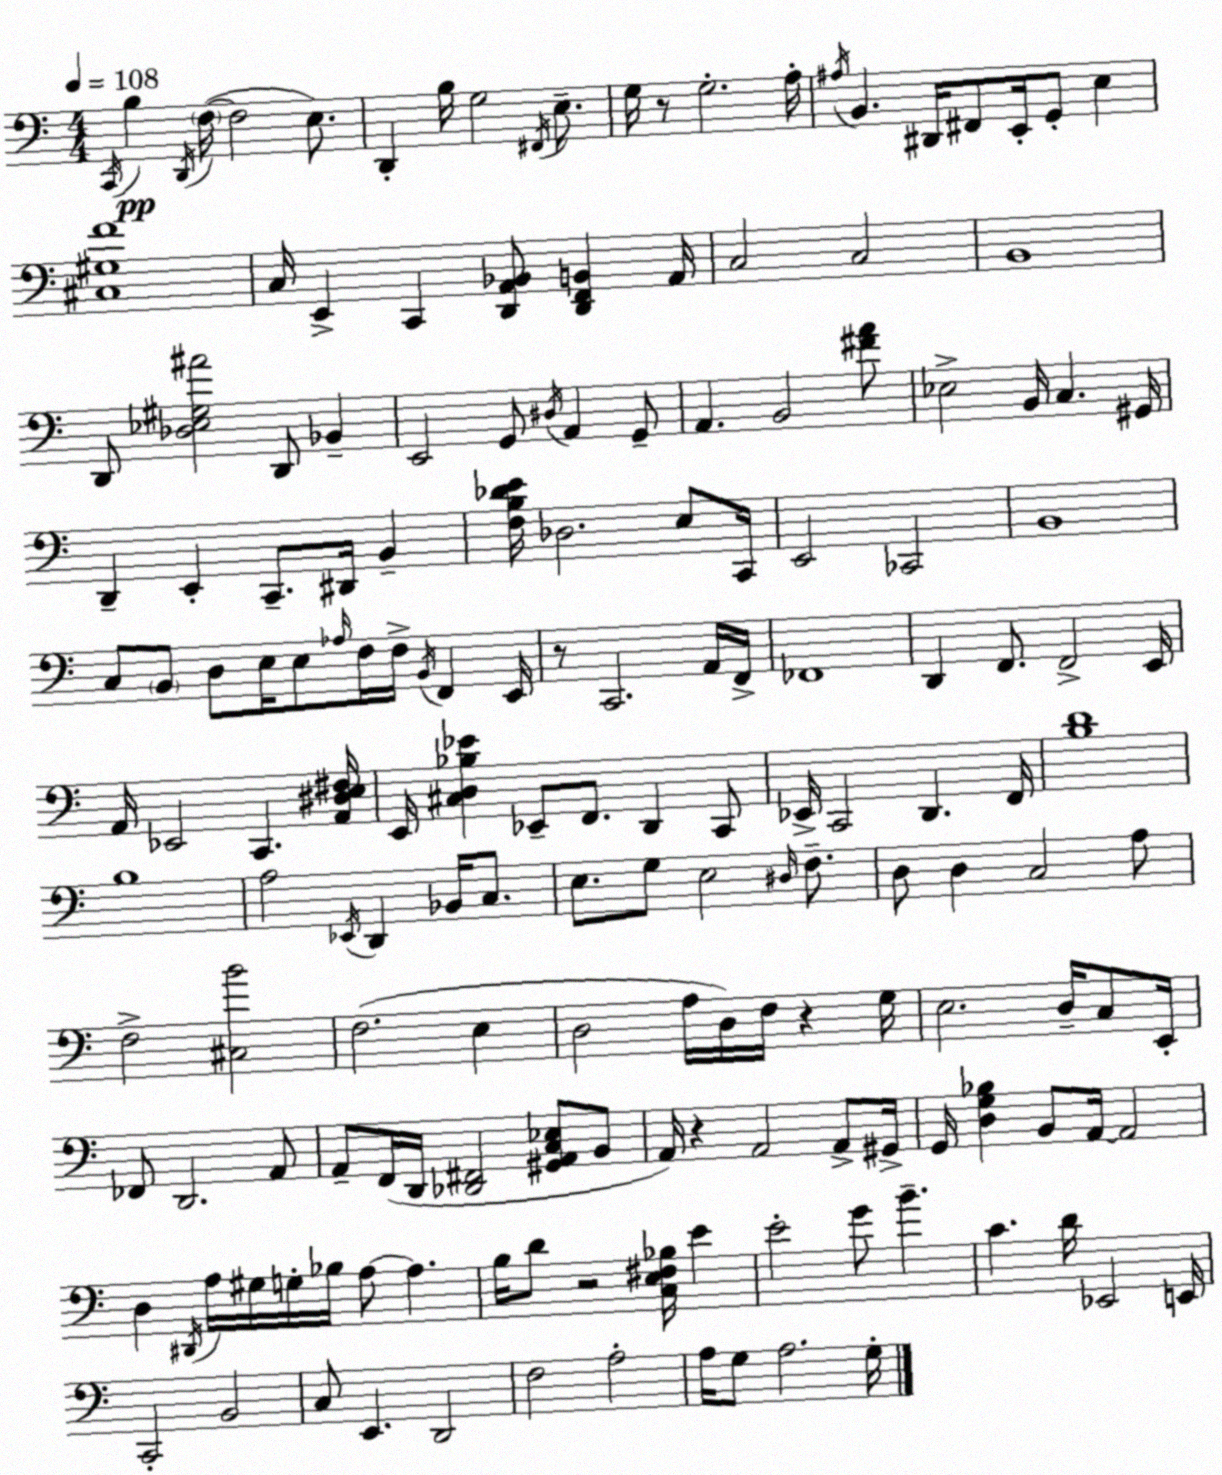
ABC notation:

X:1
T:
M:4/4
L:1/8
Q:1/4=108
K:C clef=bass
{/C,,/2} !pp!B,2 {/D,,/2} (F,/2- F,4 E,3/2) | .D,,2 B,/2 G,4 {/^F,,/2} !tenuto!E,3/2 | G,/2 z .G,6 .A,/2 | {/^A,/2} B,,3 ^D,,/2 ^F,, .E,,/2 .G,, E,2 |
[^C,^G,F]8 | C,/2 !accent!E,,2 C,,2 [D,,A,,_B,,] [D,,F,,=B,,]2 A,,/2 | C,4 C,4 | B,,8 |
D,, [_D,_E,^G,^A]4 =D,, !tenuto!_B,,2 | E,,4 G,, {/^D,/2} A,,2 !tenuto!G,, | A,,3 B,,4 [^FA] | !accent!_E,4 B,,/2 C,3 ^G,,/2 |
!tenuto!D,,2 .E,,2 !tenuto!C,,3/2 ^D,,/2 !tenuto!B,,2 | [F,B,_DE]/2 _D,6 E, C,,/2 | E,,4 _C,,4 | B,,8 |
C, B,, D, E,/2 E, {_A,/2} F,/2 !accent!F,/2 {/B,,/2} F,,2 E,,/2 | z C,,6 A,,/2 !accent!F,,/2 | _F,,8 | D,,2 F,,3/2 !accent!F,,4 E,,/2 |
A,,/2 _E,,4 C,,3 [A,,^D,=E,^F,]/2 | E,,/2 [^C,D,_B,_E]2 !tenuto!_E,, F,,3/2 D,,2 =C,, | !accent!_E,,/2 C,,4 D,,3 F,,/2 | [B,D]8 |
B,8 | A,4 {/_E,,/2} D,,2 _B,,/2 C,3/2 | E,3/2 G, E,4 {^D,/2} !tenuto!F,3/2 | D, D,2 C,4 A, |
!accent!F,4 [^C,B]4 | (F,6 E,2 | D,4 A,/2 D,/2) F,/2 z2 G,/2 | E,6 !tenuto!D,/2 C, .E,,/2 |
_F,, D,,6 A,, | !tenuto!A,, (F,,/2 D,,/2 [_D,,^F,,]4 [^G,,A,,C,_E,] B,, | A,,/2) z2 A,,4 !accent!A,, !accent!^G,,/2 | G,,/2 [D,G,_B,]2 =B,, A,,/2- A,,4 |
D,2 {/^D,,/2} A,/2 ^G,/2 .=G,/2 _B,/2 A,- A,3 | B,/2 D z4 [C,E,^F,_B,]/2 E2 | .E4 G !tenuto!B3 | C3 D/2 _E,,4 =E,,/2 |
.C,,4 B,,4 | C, E,,3 D,,4 | F,4 .A,4 | A,/2 G, A,6 .G,/2 |]